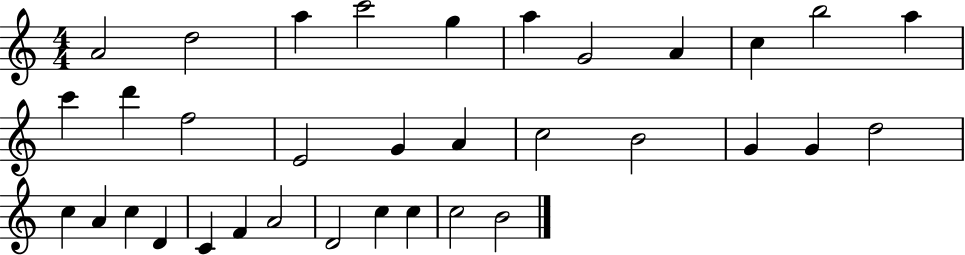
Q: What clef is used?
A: treble